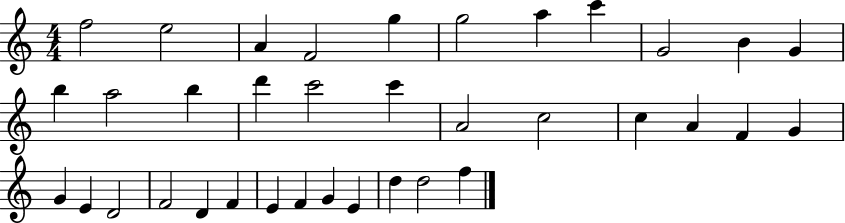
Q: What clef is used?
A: treble